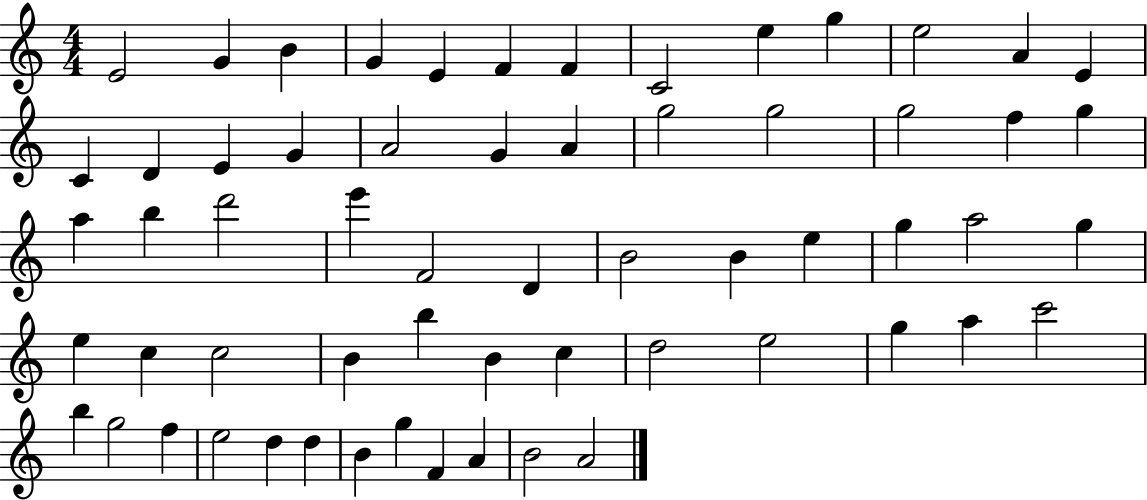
E4/h G4/q B4/q G4/q E4/q F4/q F4/q C4/h E5/q G5/q E5/h A4/q E4/q C4/q D4/q E4/q G4/q A4/h G4/q A4/q G5/h G5/h G5/h F5/q G5/q A5/q B5/q D6/h E6/q F4/h D4/q B4/h B4/q E5/q G5/q A5/h G5/q E5/q C5/q C5/h B4/q B5/q B4/q C5/q D5/h E5/h G5/q A5/q C6/h B5/q G5/h F5/q E5/h D5/q D5/q B4/q G5/q F4/q A4/q B4/h A4/h